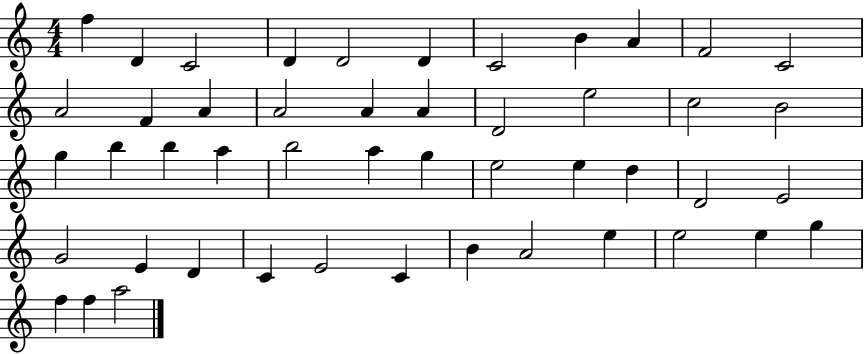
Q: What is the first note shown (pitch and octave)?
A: F5